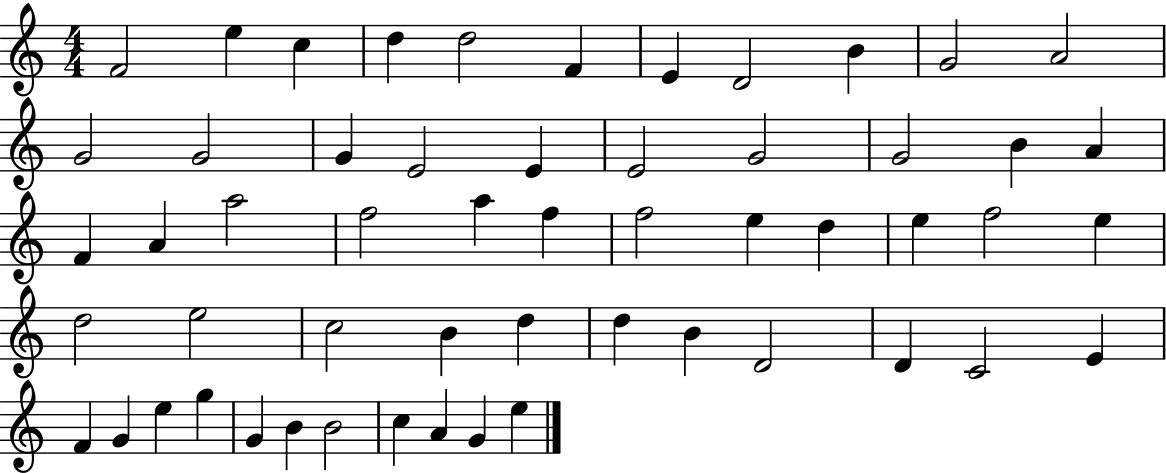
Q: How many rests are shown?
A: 0